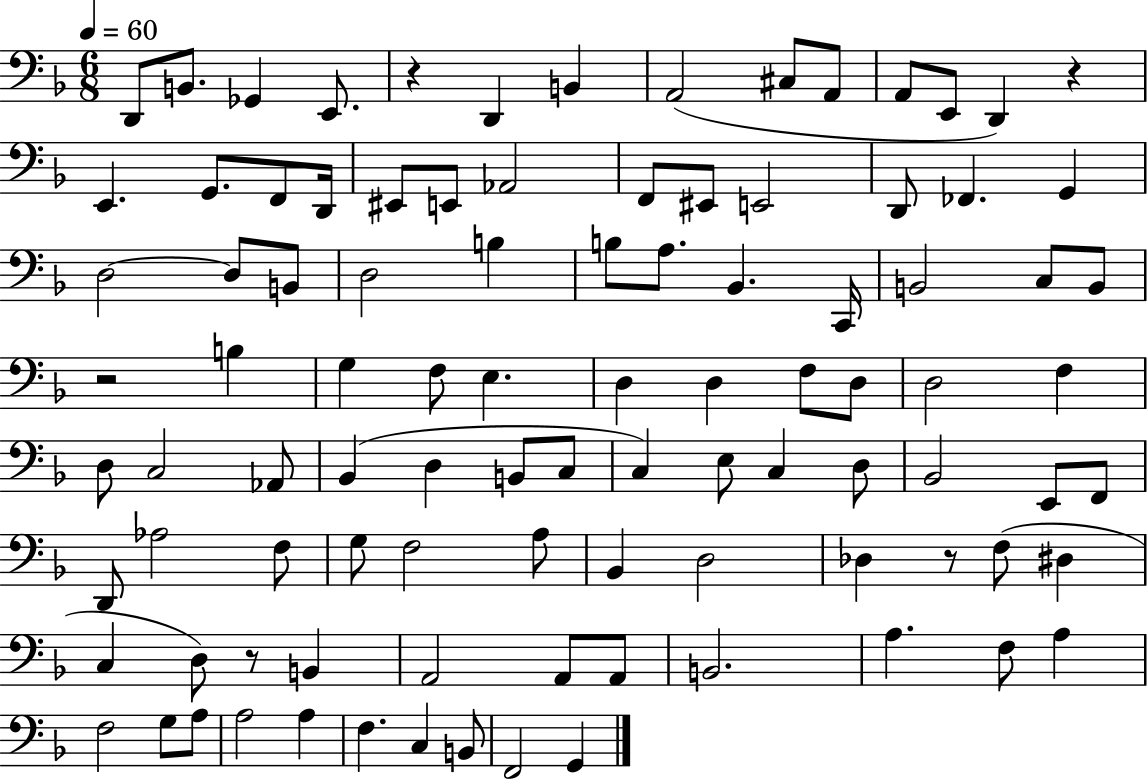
D2/e B2/e. Gb2/q E2/e. R/q D2/q B2/q A2/h C#3/e A2/e A2/e E2/e D2/q R/q E2/q. G2/e. F2/e D2/s E#2/e E2/e Ab2/h F2/e E#2/e E2/h D2/e Fb2/q. G2/q D3/h D3/e B2/e D3/h B3/q B3/e A3/e. Bb2/q. C2/s B2/h C3/e B2/e R/h B3/q G3/q F3/e E3/q. D3/q D3/q F3/e D3/e D3/h F3/q D3/e C3/h Ab2/e Bb2/q D3/q B2/e C3/e C3/q E3/e C3/q D3/e Bb2/h E2/e F2/e D2/e Ab3/h F3/e G3/e F3/h A3/e Bb2/q D3/h Db3/q R/e F3/e D#3/q C3/q D3/e R/e B2/q A2/h A2/e A2/e B2/h. A3/q. F3/e A3/q F3/h G3/e A3/e A3/h A3/q F3/q. C3/q B2/e F2/h G2/q